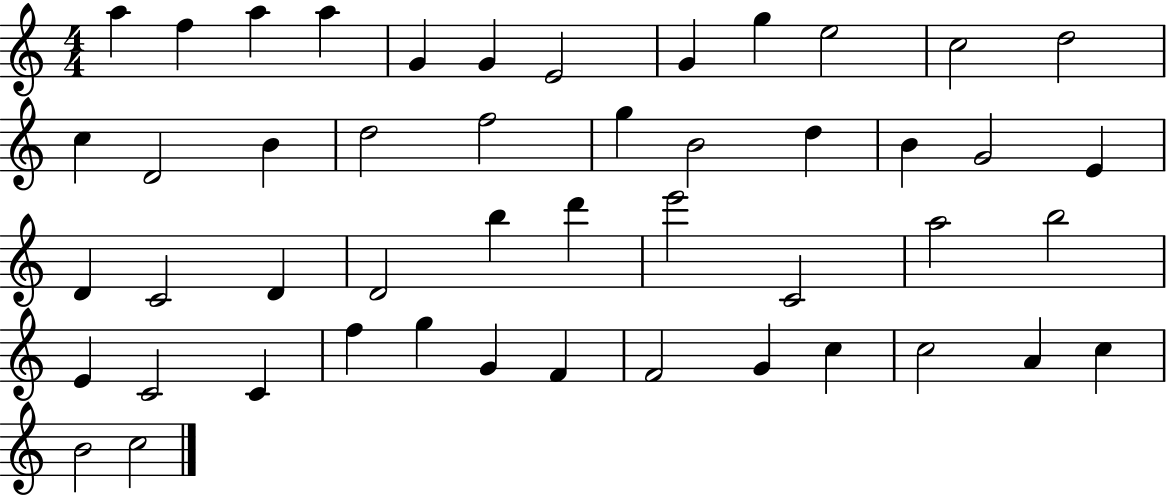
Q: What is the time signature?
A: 4/4